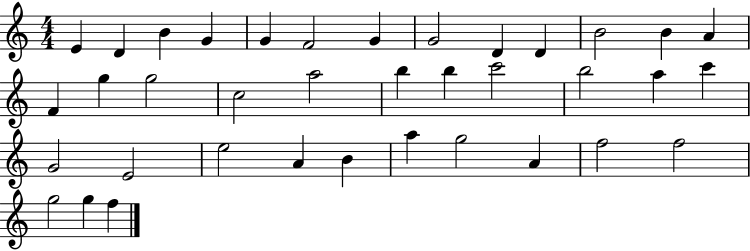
X:1
T:
M:4/4
L:1/8
K:C
E2 D2 B2 G2 | G2 F4 G2 | G4 D2 D2 | B4 B2 A2 |
F2 g2 g4 | c4 a4 | b2 b2 c'4 | b4 a2 c'2 |
G4 E4 | e4 A2 B2 | a2 g4 A2 | f4 f4 |
g4 g2 f2 |]